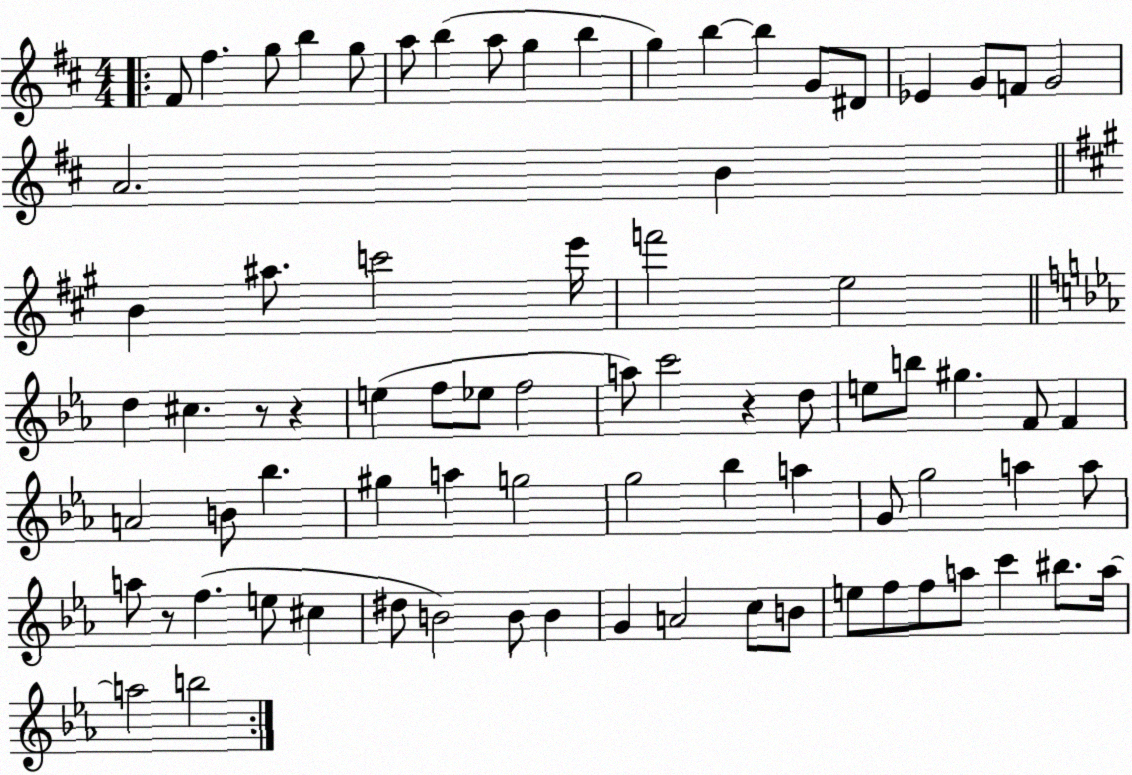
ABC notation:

X:1
T:
M:4/4
L:1/8
K:D
|: F f3 g b2 g | a (b2 a g2 b2 | g2) b2- b2 G ^D | _E2 G =F G4 |
A6 B2 ||
K:A
B2 ^a3/2 =c'4 e'/2 | =f'4 e4 ||
K:Eb
d2 ^c3 z z2 | (=e2 f _e f4 | =a) c'4 z2 d | =e =b ^g3 F F2 |
=A4 =B _b3 | ^g2 =a2 =g4 | g4 b2 =a2 | G g4 =a2 =a |
=a z (f3 =e ^c2 | ^d =B4) =B =B2 | G2 =A4 c =B | =e f f =a c'2 ^b3/2 =a/2- |
=a4 =b4 :|